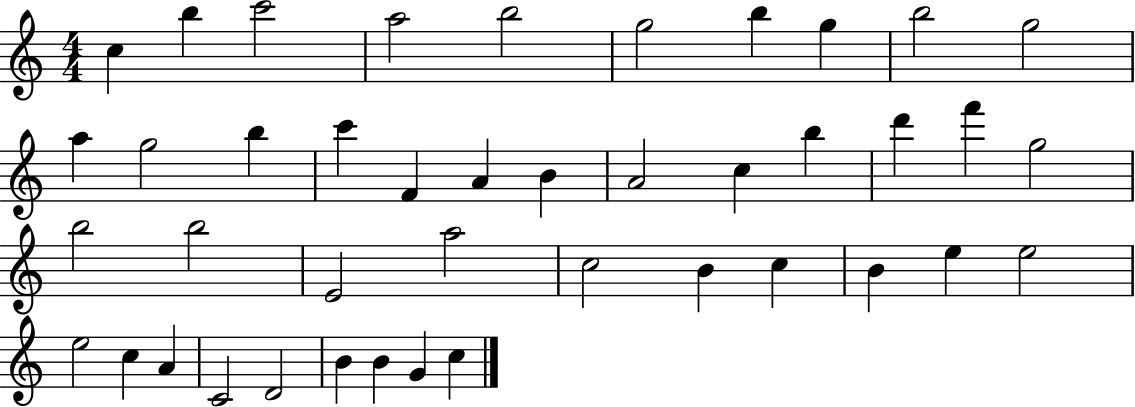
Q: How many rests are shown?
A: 0